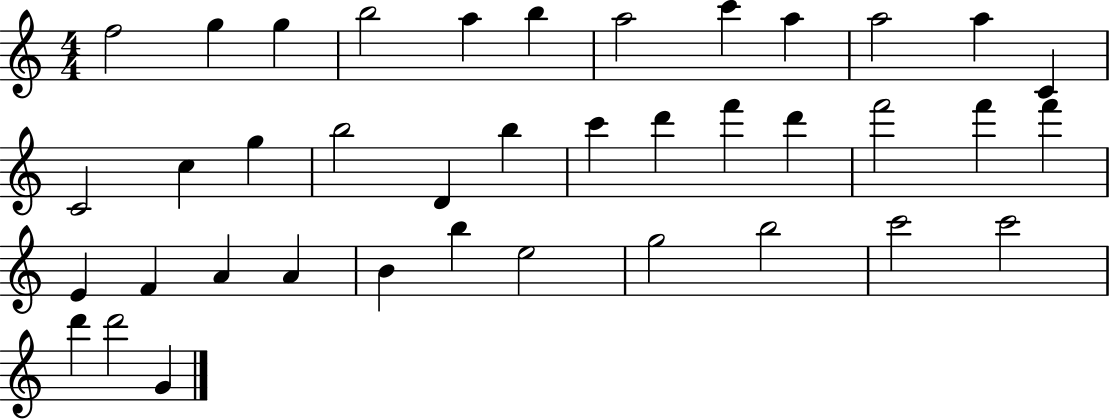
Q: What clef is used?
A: treble